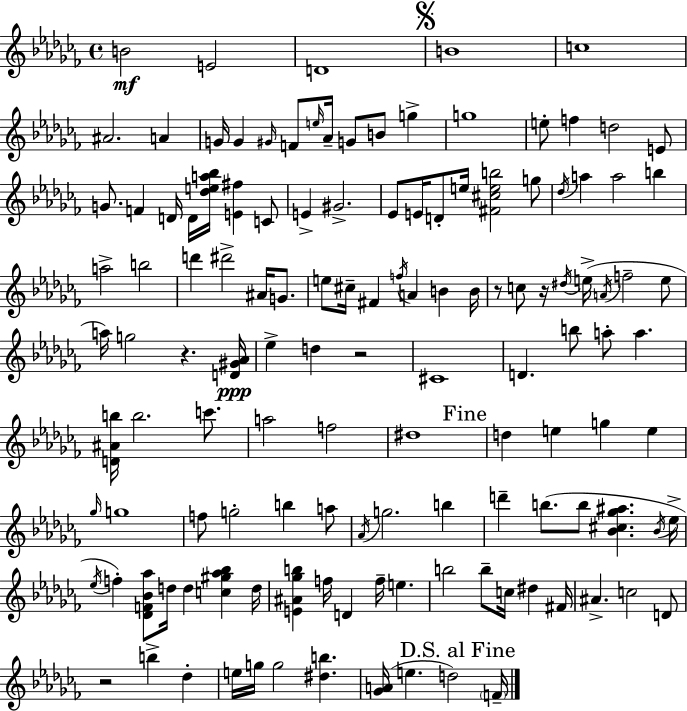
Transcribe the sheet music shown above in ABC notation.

X:1
T:
M:C
L:1/8
K:Abm
!mf!=B4 =E4 | =D8 !segno!| =B8 | =c8 |
^A6 =A2 | =G/2 =G2 {^G/2} =F {=e/2} !tenuto!A/2 =G =B !accent!=g2 | =g8 | .=e =f2 =d4 =E |
=G3/2 =F2 =D/2 =D/2 [_d=e=ab]/2 [=E^f]2 =C | !accent!=E2 !accent!^G6 | E =E/2 .=D =e/2 [^F^c=e=b]4 =g | {/d/2} =a2 =a4 =b2 |
!accent!=a4 =b4 | =d'2 !accent!^d'4 ^A/2 =G3/2 | =e !tenuto!^c/2 ^F2 {/=f/2} =A2 =B2 =B/2 | z =c z/2 {/^d/2} (!accent!=e/2 {/=A/2} !tenuto!=f4 =e |
=a/2) =g4 z3 !ppp![=D^G_A]/2 | !accent!e2 =d2 z4 | ^C8 | =D3 =b .=a =a3 |
[=D^A=b]/2 =b6 =c'3/2 | =a4 =f4 | ^d8 "^Fine"| =d2 =e2 =g2 =e2 |
{g/2} =g8 | =f .=g4 =b2 =a | {/A/2} =g6 =b2 | !tenuto!=d'2 (=b3/2 =b [_B^cg^a]3 {/_B/2} !accent!e/2 |
{/e/2} .=f2) [D=FBa] =d/2 =d2 [=c^gab]2 =d/2 | [=E^Ag=b]2 =f/2 =D2 !tenuto!=f/2 =e3 | =b4 !tenuto!=b =c/2 ^d2 ^F/2 | !accent!^A3 =c4 =D |
z4 !accent!=b2 .d2 | =e/2 =g/2 =g4 [^d=b]3 | ([G=A]/2 =e3 =d4) !tenuto!=F/2 "^D.S. al Fine"|]